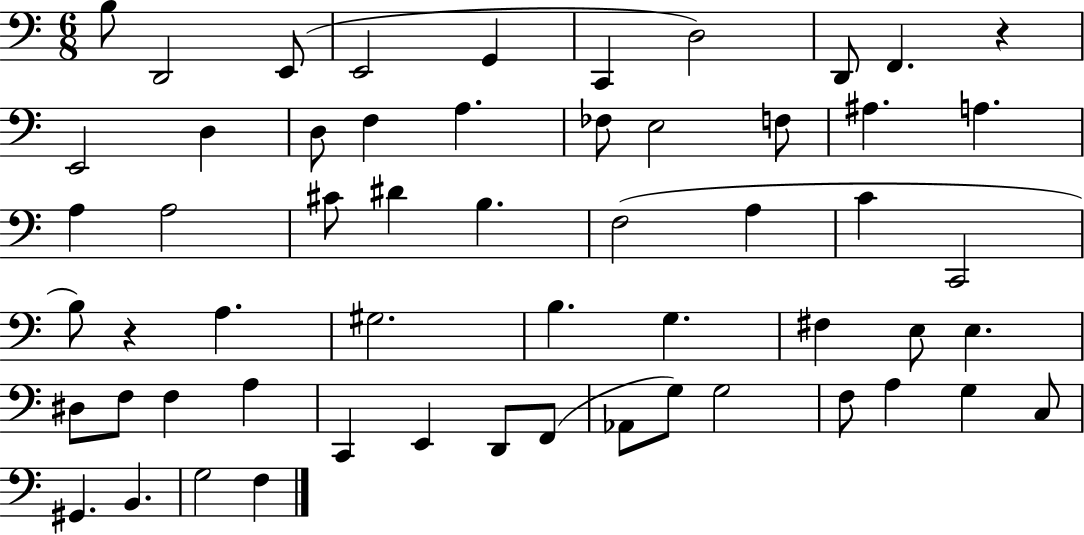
X:1
T:
M:6/8
L:1/8
K:C clef=bass
B, D,,4 (E,, | E,,4 G,,2 | C,,2 D,4) | D,, F,,3 z2 |
E,,4 D,2 | D, F,2 A,3 | _F, E,4 =F, | ^A,3 =A,3 |
A,2 A,4 | ^C ^D2 B,3 | (F,4 A,2 | C2 C,,4 |
B,) z2 A,3 | ^G,6 | B,3 G,3 | ^F,2 E, E,3 |
^D, F, F,2 A,2 | C,,2 E,,2 D,, (F,, | _A,, G,) G,4 | F, A,2 G,2 C, |
^G,,3 B,,3 | G,4 F,2 |]